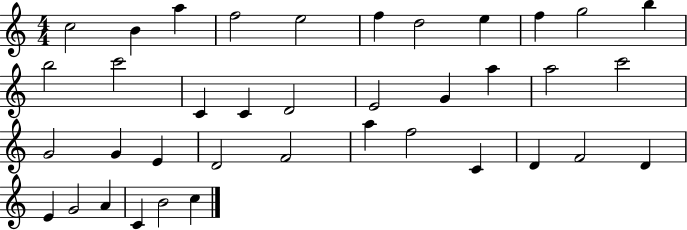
X:1
T:
M:4/4
L:1/8
K:C
c4 B2 a2 | f4 e4 | f2 d4 e2 | f2 g4 b2 |
b4 c'4 | C2 C2 D4 | E4 G2 a2 | a4 c'4 |
G4 G2 E2 | D4 F4 | a2 f4 C2 | D2 F4 D2 |
E2 G4 A2 | C2 B4 c2 |]